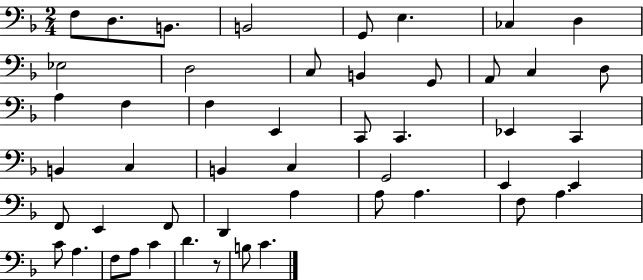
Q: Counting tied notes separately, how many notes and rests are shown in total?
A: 49